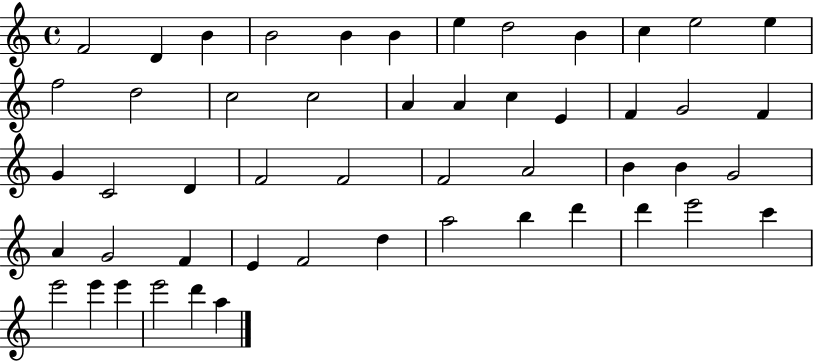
F4/h D4/q B4/q B4/h B4/q B4/q E5/q D5/h B4/q C5/q E5/h E5/q F5/h D5/h C5/h C5/h A4/q A4/q C5/q E4/q F4/q G4/h F4/q G4/q C4/h D4/q F4/h F4/h F4/h A4/h B4/q B4/q G4/h A4/q G4/h F4/q E4/q F4/h D5/q A5/h B5/q D6/q D6/q E6/h C6/q E6/h E6/q E6/q E6/h D6/q A5/q